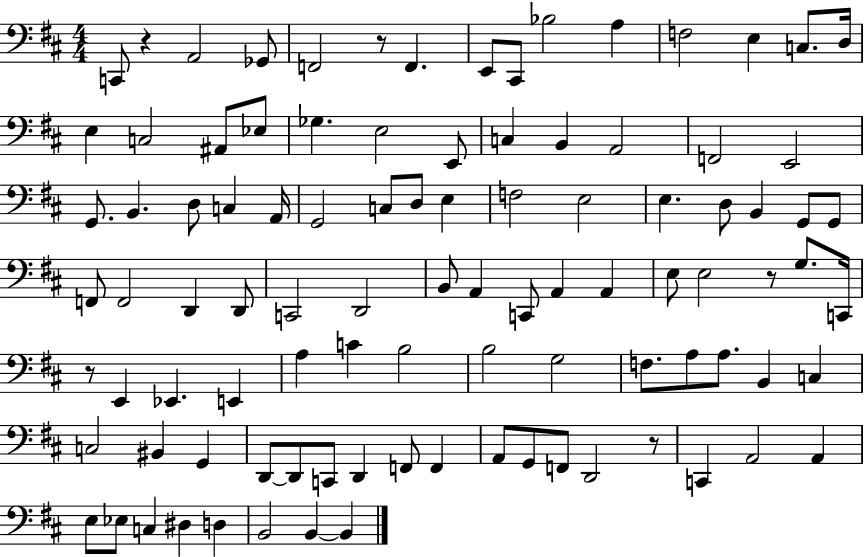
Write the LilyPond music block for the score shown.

{
  \clef bass
  \numericTimeSignature
  \time 4/4
  \key d \major
  c,8 r4 a,2 ges,8 | f,2 r8 f,4. | e,8 cis,8 bes2 a4 | f2 e4 c8. d16 | \break e4 c2 ais,8 ees8 | ges4. e2 e,8 | c4 b,4 a,2 | f,2 e,2 | \break g,8. b,4. d8 c4 a,16 | g,2 c8 d8 e4 | f2 e2 | e4. d8 b,4 g,8 g,8 | \break f,8 f,2 d,4 d,8 | c,2 d,2 | b,8 a,4 c,8 a,4 a,4 | e8 e2 r8 g8. c,16 | \break r8 e,4 ees,4. e,4 | a4 c'4 b2 | b2 g2 | f8. a8 a8. b,4 c4 | \break c2 bis,4 g,4 | d,8~ d,8 c,8 d,4 f,8 f,4 | a,8 g,8 f,8 d,2 r8 | c,4 a,2 a,4 | \break e8 ees8 c4 dis4 d4 | b,2 b,4~ b,4 | \bar "|."
}